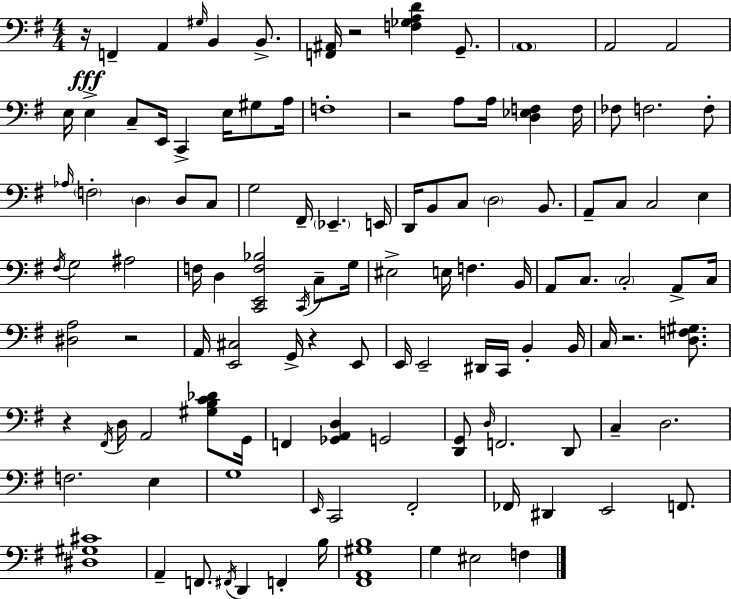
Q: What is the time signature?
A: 4/4